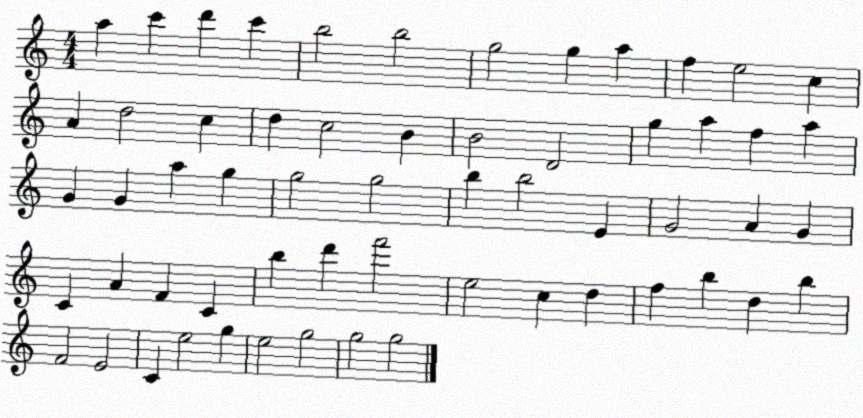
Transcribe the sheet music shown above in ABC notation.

X:1
T:
M:4/4
L:1/8
K:C
a2 c'2 d'2 c'2 | b4 b4 | g4 g2 a2 | f2 e4 c2 |
A2 d4 c2 | d2 c4 B2 | B4 D4 | g2 a2 f2 a2 |
G2 G2 a2 g2 | g4 g4 | b2 b4 E2 | G4 A2 G2 |
C2 A2 F2 C2 | b2 d'2 f'4 | e4 c2 d2 | f2 b2 d2 b2 |
F4 E4 | C2 e4 g2 | e4 g4 | g4 g4 |]